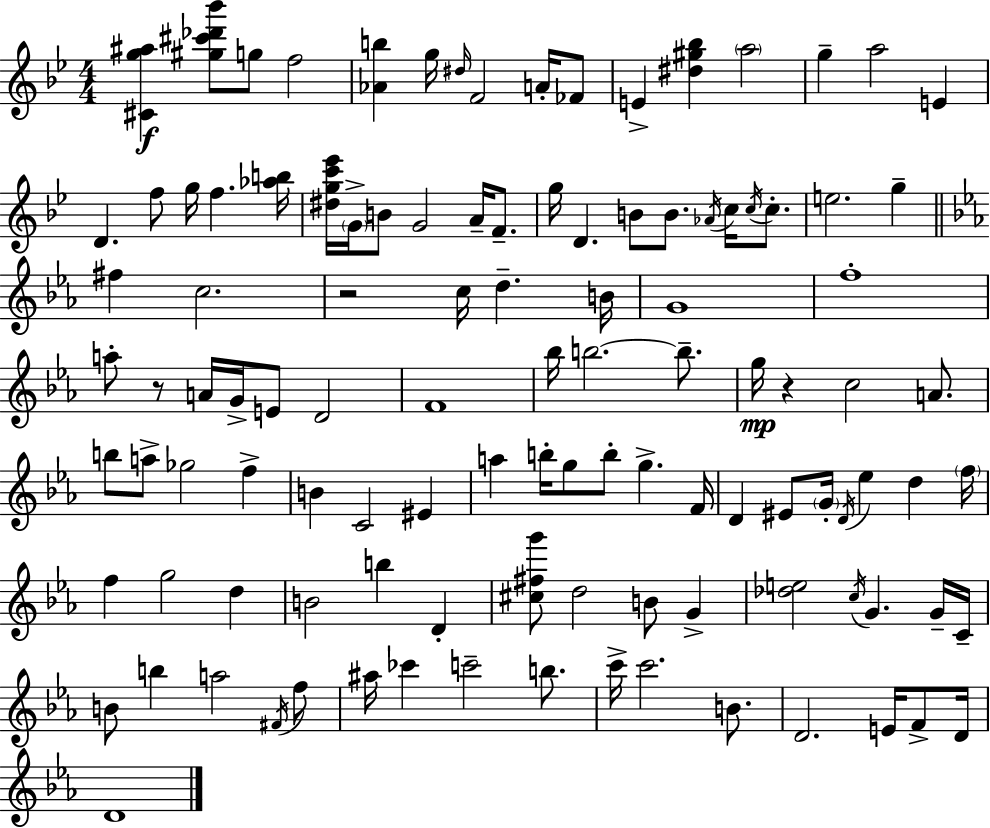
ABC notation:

X:1
T:
M:4/4
L:1/8
K:Gm
!f![^Cg^a]2 [^g^c'_d'b'] =g f4 | [_A=b]2 g/2 {^d/2} F4 .=A/2 _F | !accent!=E2 [^d^gb]2 a4 | !tenuto!g2 a4 =E2 |
D3 f g/2 f3 [_a=b]/2 | [^dgc'e']/2 !accent!G/2 =B G4 !tenuto!A/2 !tenuto!F3/2 | g/2 D3 =B =B3/2 {/_A/2} c/2 {/c/2} .c3/2 | =e6 !tenuto!g2 ||
K:Eb
^f2 c6 | z4 c/2 !tenuto!d3 =B/2 | G8 | .f8 |
.=a z =A/2 !accent!G/2 =E D4 | F8 | b/2 =b6- !tenuto!=b3/2 | !mp!g/2 z2 c4 =A3/2 |
=b !accent!=a _g4 !accent!f2 | =B2 C4 ^E2 | =a2 .=b/2 g .=b !accent!g3 F/2 | D2 ^E .G/2 {/D/2} _e2 d2 f/2 |
f2 g4 d2 | =B4 =b2 .D2 | [^c^fg'] d4 =B !accent!G2 | [_d=e]4 {/c/2} G3 !tenuto!G/2 !tenuto!C/2 |
=B =b2 =a4 {/^F/2} =f | ^a/2 _c'2 !tenuto!=c'4 =b3/2 | !accent!c'/2 c'6 =B3/2 | D6 =E/2 !accent!F D/2 |
D8 |]